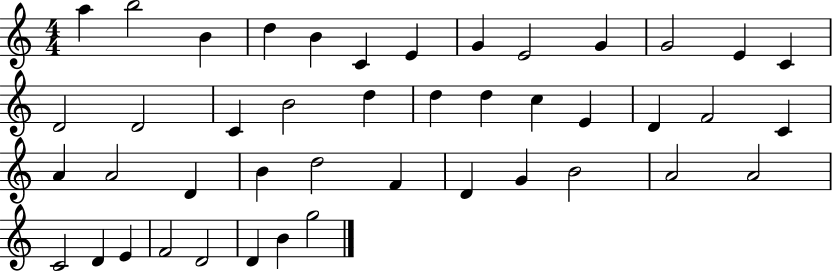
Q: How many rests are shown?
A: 0